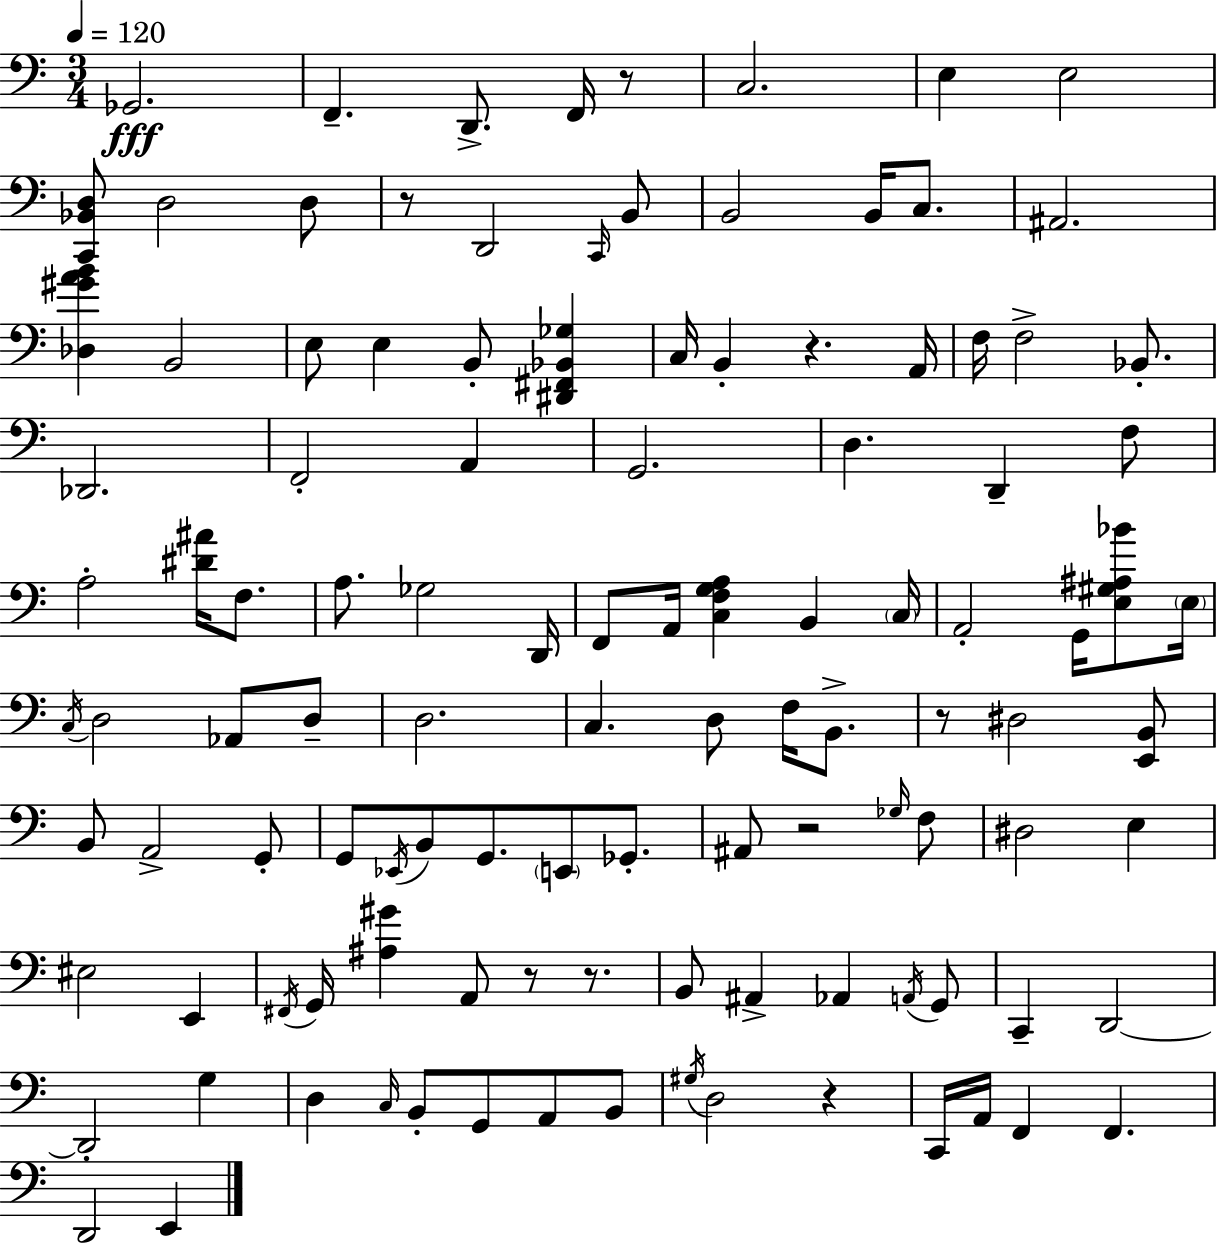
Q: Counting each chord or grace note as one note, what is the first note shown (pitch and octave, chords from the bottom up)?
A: Gb2